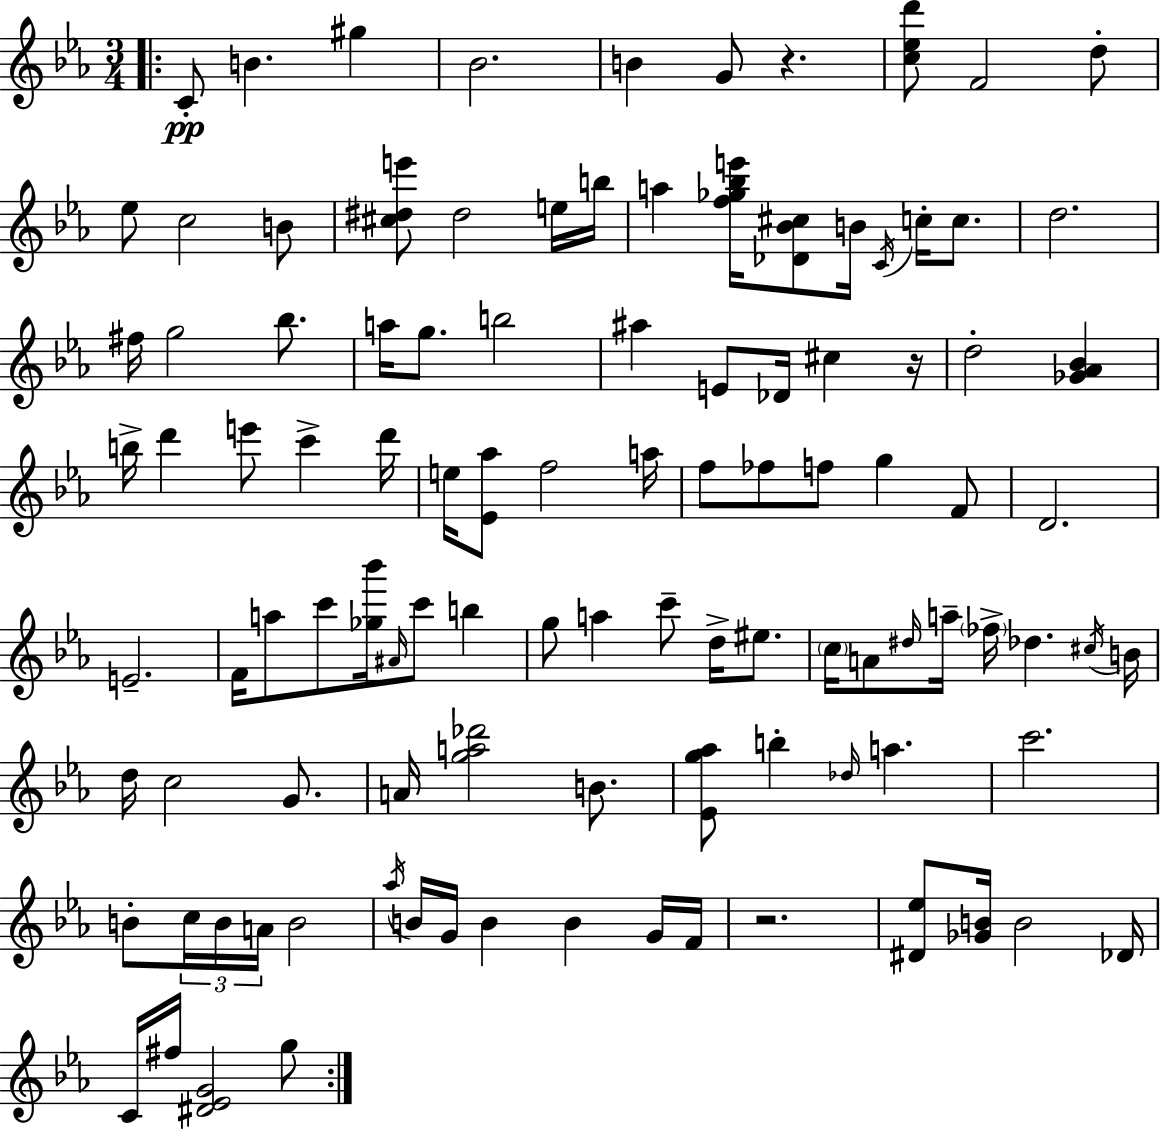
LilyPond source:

{
  \clef treble
  \numericTimeSignature
  \time 3/4
  \key c \minor
  \repeat volta 2 { \bar ".|:" c'8-.\pp b'4. gis''4 | bes'2. | b'4 g'8 r4. | <c'' ees'' d'''>8 f'2 d''8-. | \break ees''8 c''2 b'8 | <cis'' dis'' e'''>8 dis''2 e''16 b''16 | a''4 <f'' ges'' bes'' e'''>16 <des' bes' cis''>8 b'16 \acciaccatura { c'16 } c''16-. c''8. | d''2. | \break fis''16 g''2 bes''8. | a''16 g''8. b''2 | ais''4 e'8 des'16 cis''4 r16 | d''2-. <ges' aes' bes'>4 | \break b''16-> d'''4 e'''8 c'''4-> d'''16 | e''16 <ees' aes''>8 f''2 a''16 | f''8 fes''8 f''8 g''4 f'8 | d'2. | \break e'2.-- | f'16 a''8 c'''8 <ges'' bes'''>16 \grace { ais'16 } c'''8 b''4 | g''8 a''4 c'''8-- d''16-> eis''8. | \parenthesize c''16 a'8 \grace { dis''16 } a''16-- \parenthesize fes''16-> des''4. \acciaccatura { cis''16 } b'16 | \break d''16 c''2 g'8. | a'16 <g'' a'' des'''>2 b'8. | <ees' g'' aes''>8 b''4-. \grace { des''16 } a''4. | c'''2. | \break b'8-. \tuplet 3/2 { c''16 b'16 a'16 } b'2 | \acciaccatura { aes''16 } b'16 g'16 b'4 b'4 g'16 f'16 | r2. | <dis' ees''>8 <ges' b'>16 b'2 des'16 | \break c'16 fis''16 <dis' ees' g'>2 g''8 | }
}